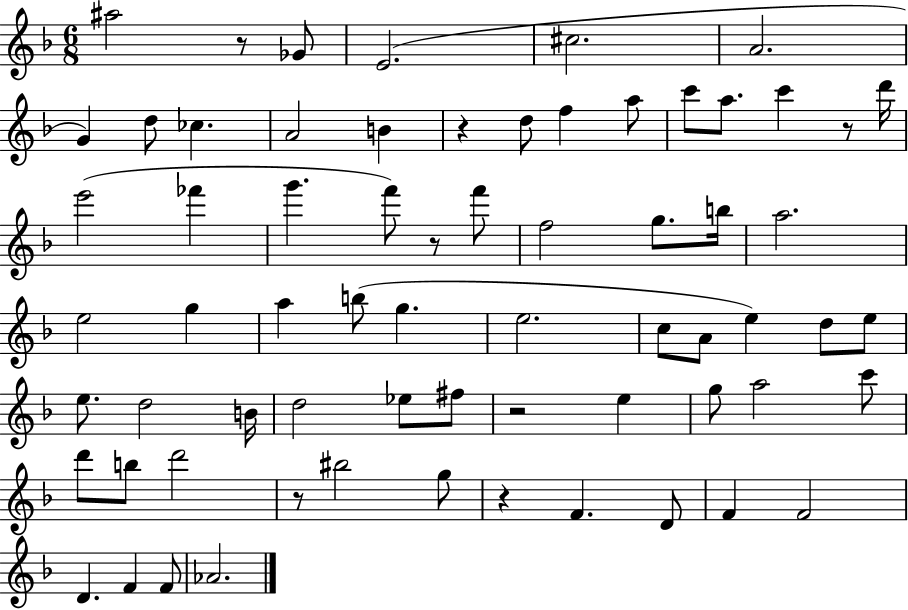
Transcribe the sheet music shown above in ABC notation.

X:1
T:
M:6/8
L:1/8
K:F
^a4 z _G | (E6 | ^c6 | A6 |
G2) d _c3 | A4 =B2 | z2 d f2 a | c' a3/2 c'2 z d'/2 |
(e'4 _f'2 | g'3 f') z f' | f4 g3/2 =b/2 | a6 |
e4 g2 | a2 (=b g3 | e6 | c A e2) d e |
e3/2 d4 =B/2 | d4 _e ^f | z4 e2 | g a4 c' |
d' =b d'4 | z ^b4 g | z2 F3 D | F2 F4 |
D3 F2 F | _A6 |]